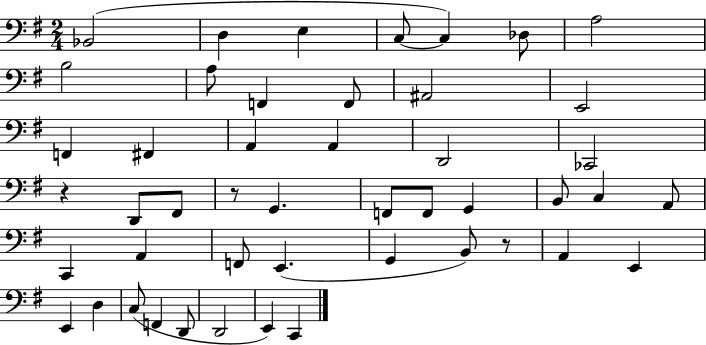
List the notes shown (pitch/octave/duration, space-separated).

Bb2/h D3/q E3/q C3/e C3/q Db3/e A3/h B3/h A3/e F2/q F2/e A#2/h E2/h F2/q F#2/q A2/q A2/q D2/h Cb2/h R/q D2/e F#2/e R/e G2/q. F2/e F2/e G2/q B2/e C3/q A2/e C2/q A2/q F2/e E2/q. G2/q B2/e R/e A2/q E2/q E2/q D3/q C3/e F2/q D2/e D2/h E2/q C2/q